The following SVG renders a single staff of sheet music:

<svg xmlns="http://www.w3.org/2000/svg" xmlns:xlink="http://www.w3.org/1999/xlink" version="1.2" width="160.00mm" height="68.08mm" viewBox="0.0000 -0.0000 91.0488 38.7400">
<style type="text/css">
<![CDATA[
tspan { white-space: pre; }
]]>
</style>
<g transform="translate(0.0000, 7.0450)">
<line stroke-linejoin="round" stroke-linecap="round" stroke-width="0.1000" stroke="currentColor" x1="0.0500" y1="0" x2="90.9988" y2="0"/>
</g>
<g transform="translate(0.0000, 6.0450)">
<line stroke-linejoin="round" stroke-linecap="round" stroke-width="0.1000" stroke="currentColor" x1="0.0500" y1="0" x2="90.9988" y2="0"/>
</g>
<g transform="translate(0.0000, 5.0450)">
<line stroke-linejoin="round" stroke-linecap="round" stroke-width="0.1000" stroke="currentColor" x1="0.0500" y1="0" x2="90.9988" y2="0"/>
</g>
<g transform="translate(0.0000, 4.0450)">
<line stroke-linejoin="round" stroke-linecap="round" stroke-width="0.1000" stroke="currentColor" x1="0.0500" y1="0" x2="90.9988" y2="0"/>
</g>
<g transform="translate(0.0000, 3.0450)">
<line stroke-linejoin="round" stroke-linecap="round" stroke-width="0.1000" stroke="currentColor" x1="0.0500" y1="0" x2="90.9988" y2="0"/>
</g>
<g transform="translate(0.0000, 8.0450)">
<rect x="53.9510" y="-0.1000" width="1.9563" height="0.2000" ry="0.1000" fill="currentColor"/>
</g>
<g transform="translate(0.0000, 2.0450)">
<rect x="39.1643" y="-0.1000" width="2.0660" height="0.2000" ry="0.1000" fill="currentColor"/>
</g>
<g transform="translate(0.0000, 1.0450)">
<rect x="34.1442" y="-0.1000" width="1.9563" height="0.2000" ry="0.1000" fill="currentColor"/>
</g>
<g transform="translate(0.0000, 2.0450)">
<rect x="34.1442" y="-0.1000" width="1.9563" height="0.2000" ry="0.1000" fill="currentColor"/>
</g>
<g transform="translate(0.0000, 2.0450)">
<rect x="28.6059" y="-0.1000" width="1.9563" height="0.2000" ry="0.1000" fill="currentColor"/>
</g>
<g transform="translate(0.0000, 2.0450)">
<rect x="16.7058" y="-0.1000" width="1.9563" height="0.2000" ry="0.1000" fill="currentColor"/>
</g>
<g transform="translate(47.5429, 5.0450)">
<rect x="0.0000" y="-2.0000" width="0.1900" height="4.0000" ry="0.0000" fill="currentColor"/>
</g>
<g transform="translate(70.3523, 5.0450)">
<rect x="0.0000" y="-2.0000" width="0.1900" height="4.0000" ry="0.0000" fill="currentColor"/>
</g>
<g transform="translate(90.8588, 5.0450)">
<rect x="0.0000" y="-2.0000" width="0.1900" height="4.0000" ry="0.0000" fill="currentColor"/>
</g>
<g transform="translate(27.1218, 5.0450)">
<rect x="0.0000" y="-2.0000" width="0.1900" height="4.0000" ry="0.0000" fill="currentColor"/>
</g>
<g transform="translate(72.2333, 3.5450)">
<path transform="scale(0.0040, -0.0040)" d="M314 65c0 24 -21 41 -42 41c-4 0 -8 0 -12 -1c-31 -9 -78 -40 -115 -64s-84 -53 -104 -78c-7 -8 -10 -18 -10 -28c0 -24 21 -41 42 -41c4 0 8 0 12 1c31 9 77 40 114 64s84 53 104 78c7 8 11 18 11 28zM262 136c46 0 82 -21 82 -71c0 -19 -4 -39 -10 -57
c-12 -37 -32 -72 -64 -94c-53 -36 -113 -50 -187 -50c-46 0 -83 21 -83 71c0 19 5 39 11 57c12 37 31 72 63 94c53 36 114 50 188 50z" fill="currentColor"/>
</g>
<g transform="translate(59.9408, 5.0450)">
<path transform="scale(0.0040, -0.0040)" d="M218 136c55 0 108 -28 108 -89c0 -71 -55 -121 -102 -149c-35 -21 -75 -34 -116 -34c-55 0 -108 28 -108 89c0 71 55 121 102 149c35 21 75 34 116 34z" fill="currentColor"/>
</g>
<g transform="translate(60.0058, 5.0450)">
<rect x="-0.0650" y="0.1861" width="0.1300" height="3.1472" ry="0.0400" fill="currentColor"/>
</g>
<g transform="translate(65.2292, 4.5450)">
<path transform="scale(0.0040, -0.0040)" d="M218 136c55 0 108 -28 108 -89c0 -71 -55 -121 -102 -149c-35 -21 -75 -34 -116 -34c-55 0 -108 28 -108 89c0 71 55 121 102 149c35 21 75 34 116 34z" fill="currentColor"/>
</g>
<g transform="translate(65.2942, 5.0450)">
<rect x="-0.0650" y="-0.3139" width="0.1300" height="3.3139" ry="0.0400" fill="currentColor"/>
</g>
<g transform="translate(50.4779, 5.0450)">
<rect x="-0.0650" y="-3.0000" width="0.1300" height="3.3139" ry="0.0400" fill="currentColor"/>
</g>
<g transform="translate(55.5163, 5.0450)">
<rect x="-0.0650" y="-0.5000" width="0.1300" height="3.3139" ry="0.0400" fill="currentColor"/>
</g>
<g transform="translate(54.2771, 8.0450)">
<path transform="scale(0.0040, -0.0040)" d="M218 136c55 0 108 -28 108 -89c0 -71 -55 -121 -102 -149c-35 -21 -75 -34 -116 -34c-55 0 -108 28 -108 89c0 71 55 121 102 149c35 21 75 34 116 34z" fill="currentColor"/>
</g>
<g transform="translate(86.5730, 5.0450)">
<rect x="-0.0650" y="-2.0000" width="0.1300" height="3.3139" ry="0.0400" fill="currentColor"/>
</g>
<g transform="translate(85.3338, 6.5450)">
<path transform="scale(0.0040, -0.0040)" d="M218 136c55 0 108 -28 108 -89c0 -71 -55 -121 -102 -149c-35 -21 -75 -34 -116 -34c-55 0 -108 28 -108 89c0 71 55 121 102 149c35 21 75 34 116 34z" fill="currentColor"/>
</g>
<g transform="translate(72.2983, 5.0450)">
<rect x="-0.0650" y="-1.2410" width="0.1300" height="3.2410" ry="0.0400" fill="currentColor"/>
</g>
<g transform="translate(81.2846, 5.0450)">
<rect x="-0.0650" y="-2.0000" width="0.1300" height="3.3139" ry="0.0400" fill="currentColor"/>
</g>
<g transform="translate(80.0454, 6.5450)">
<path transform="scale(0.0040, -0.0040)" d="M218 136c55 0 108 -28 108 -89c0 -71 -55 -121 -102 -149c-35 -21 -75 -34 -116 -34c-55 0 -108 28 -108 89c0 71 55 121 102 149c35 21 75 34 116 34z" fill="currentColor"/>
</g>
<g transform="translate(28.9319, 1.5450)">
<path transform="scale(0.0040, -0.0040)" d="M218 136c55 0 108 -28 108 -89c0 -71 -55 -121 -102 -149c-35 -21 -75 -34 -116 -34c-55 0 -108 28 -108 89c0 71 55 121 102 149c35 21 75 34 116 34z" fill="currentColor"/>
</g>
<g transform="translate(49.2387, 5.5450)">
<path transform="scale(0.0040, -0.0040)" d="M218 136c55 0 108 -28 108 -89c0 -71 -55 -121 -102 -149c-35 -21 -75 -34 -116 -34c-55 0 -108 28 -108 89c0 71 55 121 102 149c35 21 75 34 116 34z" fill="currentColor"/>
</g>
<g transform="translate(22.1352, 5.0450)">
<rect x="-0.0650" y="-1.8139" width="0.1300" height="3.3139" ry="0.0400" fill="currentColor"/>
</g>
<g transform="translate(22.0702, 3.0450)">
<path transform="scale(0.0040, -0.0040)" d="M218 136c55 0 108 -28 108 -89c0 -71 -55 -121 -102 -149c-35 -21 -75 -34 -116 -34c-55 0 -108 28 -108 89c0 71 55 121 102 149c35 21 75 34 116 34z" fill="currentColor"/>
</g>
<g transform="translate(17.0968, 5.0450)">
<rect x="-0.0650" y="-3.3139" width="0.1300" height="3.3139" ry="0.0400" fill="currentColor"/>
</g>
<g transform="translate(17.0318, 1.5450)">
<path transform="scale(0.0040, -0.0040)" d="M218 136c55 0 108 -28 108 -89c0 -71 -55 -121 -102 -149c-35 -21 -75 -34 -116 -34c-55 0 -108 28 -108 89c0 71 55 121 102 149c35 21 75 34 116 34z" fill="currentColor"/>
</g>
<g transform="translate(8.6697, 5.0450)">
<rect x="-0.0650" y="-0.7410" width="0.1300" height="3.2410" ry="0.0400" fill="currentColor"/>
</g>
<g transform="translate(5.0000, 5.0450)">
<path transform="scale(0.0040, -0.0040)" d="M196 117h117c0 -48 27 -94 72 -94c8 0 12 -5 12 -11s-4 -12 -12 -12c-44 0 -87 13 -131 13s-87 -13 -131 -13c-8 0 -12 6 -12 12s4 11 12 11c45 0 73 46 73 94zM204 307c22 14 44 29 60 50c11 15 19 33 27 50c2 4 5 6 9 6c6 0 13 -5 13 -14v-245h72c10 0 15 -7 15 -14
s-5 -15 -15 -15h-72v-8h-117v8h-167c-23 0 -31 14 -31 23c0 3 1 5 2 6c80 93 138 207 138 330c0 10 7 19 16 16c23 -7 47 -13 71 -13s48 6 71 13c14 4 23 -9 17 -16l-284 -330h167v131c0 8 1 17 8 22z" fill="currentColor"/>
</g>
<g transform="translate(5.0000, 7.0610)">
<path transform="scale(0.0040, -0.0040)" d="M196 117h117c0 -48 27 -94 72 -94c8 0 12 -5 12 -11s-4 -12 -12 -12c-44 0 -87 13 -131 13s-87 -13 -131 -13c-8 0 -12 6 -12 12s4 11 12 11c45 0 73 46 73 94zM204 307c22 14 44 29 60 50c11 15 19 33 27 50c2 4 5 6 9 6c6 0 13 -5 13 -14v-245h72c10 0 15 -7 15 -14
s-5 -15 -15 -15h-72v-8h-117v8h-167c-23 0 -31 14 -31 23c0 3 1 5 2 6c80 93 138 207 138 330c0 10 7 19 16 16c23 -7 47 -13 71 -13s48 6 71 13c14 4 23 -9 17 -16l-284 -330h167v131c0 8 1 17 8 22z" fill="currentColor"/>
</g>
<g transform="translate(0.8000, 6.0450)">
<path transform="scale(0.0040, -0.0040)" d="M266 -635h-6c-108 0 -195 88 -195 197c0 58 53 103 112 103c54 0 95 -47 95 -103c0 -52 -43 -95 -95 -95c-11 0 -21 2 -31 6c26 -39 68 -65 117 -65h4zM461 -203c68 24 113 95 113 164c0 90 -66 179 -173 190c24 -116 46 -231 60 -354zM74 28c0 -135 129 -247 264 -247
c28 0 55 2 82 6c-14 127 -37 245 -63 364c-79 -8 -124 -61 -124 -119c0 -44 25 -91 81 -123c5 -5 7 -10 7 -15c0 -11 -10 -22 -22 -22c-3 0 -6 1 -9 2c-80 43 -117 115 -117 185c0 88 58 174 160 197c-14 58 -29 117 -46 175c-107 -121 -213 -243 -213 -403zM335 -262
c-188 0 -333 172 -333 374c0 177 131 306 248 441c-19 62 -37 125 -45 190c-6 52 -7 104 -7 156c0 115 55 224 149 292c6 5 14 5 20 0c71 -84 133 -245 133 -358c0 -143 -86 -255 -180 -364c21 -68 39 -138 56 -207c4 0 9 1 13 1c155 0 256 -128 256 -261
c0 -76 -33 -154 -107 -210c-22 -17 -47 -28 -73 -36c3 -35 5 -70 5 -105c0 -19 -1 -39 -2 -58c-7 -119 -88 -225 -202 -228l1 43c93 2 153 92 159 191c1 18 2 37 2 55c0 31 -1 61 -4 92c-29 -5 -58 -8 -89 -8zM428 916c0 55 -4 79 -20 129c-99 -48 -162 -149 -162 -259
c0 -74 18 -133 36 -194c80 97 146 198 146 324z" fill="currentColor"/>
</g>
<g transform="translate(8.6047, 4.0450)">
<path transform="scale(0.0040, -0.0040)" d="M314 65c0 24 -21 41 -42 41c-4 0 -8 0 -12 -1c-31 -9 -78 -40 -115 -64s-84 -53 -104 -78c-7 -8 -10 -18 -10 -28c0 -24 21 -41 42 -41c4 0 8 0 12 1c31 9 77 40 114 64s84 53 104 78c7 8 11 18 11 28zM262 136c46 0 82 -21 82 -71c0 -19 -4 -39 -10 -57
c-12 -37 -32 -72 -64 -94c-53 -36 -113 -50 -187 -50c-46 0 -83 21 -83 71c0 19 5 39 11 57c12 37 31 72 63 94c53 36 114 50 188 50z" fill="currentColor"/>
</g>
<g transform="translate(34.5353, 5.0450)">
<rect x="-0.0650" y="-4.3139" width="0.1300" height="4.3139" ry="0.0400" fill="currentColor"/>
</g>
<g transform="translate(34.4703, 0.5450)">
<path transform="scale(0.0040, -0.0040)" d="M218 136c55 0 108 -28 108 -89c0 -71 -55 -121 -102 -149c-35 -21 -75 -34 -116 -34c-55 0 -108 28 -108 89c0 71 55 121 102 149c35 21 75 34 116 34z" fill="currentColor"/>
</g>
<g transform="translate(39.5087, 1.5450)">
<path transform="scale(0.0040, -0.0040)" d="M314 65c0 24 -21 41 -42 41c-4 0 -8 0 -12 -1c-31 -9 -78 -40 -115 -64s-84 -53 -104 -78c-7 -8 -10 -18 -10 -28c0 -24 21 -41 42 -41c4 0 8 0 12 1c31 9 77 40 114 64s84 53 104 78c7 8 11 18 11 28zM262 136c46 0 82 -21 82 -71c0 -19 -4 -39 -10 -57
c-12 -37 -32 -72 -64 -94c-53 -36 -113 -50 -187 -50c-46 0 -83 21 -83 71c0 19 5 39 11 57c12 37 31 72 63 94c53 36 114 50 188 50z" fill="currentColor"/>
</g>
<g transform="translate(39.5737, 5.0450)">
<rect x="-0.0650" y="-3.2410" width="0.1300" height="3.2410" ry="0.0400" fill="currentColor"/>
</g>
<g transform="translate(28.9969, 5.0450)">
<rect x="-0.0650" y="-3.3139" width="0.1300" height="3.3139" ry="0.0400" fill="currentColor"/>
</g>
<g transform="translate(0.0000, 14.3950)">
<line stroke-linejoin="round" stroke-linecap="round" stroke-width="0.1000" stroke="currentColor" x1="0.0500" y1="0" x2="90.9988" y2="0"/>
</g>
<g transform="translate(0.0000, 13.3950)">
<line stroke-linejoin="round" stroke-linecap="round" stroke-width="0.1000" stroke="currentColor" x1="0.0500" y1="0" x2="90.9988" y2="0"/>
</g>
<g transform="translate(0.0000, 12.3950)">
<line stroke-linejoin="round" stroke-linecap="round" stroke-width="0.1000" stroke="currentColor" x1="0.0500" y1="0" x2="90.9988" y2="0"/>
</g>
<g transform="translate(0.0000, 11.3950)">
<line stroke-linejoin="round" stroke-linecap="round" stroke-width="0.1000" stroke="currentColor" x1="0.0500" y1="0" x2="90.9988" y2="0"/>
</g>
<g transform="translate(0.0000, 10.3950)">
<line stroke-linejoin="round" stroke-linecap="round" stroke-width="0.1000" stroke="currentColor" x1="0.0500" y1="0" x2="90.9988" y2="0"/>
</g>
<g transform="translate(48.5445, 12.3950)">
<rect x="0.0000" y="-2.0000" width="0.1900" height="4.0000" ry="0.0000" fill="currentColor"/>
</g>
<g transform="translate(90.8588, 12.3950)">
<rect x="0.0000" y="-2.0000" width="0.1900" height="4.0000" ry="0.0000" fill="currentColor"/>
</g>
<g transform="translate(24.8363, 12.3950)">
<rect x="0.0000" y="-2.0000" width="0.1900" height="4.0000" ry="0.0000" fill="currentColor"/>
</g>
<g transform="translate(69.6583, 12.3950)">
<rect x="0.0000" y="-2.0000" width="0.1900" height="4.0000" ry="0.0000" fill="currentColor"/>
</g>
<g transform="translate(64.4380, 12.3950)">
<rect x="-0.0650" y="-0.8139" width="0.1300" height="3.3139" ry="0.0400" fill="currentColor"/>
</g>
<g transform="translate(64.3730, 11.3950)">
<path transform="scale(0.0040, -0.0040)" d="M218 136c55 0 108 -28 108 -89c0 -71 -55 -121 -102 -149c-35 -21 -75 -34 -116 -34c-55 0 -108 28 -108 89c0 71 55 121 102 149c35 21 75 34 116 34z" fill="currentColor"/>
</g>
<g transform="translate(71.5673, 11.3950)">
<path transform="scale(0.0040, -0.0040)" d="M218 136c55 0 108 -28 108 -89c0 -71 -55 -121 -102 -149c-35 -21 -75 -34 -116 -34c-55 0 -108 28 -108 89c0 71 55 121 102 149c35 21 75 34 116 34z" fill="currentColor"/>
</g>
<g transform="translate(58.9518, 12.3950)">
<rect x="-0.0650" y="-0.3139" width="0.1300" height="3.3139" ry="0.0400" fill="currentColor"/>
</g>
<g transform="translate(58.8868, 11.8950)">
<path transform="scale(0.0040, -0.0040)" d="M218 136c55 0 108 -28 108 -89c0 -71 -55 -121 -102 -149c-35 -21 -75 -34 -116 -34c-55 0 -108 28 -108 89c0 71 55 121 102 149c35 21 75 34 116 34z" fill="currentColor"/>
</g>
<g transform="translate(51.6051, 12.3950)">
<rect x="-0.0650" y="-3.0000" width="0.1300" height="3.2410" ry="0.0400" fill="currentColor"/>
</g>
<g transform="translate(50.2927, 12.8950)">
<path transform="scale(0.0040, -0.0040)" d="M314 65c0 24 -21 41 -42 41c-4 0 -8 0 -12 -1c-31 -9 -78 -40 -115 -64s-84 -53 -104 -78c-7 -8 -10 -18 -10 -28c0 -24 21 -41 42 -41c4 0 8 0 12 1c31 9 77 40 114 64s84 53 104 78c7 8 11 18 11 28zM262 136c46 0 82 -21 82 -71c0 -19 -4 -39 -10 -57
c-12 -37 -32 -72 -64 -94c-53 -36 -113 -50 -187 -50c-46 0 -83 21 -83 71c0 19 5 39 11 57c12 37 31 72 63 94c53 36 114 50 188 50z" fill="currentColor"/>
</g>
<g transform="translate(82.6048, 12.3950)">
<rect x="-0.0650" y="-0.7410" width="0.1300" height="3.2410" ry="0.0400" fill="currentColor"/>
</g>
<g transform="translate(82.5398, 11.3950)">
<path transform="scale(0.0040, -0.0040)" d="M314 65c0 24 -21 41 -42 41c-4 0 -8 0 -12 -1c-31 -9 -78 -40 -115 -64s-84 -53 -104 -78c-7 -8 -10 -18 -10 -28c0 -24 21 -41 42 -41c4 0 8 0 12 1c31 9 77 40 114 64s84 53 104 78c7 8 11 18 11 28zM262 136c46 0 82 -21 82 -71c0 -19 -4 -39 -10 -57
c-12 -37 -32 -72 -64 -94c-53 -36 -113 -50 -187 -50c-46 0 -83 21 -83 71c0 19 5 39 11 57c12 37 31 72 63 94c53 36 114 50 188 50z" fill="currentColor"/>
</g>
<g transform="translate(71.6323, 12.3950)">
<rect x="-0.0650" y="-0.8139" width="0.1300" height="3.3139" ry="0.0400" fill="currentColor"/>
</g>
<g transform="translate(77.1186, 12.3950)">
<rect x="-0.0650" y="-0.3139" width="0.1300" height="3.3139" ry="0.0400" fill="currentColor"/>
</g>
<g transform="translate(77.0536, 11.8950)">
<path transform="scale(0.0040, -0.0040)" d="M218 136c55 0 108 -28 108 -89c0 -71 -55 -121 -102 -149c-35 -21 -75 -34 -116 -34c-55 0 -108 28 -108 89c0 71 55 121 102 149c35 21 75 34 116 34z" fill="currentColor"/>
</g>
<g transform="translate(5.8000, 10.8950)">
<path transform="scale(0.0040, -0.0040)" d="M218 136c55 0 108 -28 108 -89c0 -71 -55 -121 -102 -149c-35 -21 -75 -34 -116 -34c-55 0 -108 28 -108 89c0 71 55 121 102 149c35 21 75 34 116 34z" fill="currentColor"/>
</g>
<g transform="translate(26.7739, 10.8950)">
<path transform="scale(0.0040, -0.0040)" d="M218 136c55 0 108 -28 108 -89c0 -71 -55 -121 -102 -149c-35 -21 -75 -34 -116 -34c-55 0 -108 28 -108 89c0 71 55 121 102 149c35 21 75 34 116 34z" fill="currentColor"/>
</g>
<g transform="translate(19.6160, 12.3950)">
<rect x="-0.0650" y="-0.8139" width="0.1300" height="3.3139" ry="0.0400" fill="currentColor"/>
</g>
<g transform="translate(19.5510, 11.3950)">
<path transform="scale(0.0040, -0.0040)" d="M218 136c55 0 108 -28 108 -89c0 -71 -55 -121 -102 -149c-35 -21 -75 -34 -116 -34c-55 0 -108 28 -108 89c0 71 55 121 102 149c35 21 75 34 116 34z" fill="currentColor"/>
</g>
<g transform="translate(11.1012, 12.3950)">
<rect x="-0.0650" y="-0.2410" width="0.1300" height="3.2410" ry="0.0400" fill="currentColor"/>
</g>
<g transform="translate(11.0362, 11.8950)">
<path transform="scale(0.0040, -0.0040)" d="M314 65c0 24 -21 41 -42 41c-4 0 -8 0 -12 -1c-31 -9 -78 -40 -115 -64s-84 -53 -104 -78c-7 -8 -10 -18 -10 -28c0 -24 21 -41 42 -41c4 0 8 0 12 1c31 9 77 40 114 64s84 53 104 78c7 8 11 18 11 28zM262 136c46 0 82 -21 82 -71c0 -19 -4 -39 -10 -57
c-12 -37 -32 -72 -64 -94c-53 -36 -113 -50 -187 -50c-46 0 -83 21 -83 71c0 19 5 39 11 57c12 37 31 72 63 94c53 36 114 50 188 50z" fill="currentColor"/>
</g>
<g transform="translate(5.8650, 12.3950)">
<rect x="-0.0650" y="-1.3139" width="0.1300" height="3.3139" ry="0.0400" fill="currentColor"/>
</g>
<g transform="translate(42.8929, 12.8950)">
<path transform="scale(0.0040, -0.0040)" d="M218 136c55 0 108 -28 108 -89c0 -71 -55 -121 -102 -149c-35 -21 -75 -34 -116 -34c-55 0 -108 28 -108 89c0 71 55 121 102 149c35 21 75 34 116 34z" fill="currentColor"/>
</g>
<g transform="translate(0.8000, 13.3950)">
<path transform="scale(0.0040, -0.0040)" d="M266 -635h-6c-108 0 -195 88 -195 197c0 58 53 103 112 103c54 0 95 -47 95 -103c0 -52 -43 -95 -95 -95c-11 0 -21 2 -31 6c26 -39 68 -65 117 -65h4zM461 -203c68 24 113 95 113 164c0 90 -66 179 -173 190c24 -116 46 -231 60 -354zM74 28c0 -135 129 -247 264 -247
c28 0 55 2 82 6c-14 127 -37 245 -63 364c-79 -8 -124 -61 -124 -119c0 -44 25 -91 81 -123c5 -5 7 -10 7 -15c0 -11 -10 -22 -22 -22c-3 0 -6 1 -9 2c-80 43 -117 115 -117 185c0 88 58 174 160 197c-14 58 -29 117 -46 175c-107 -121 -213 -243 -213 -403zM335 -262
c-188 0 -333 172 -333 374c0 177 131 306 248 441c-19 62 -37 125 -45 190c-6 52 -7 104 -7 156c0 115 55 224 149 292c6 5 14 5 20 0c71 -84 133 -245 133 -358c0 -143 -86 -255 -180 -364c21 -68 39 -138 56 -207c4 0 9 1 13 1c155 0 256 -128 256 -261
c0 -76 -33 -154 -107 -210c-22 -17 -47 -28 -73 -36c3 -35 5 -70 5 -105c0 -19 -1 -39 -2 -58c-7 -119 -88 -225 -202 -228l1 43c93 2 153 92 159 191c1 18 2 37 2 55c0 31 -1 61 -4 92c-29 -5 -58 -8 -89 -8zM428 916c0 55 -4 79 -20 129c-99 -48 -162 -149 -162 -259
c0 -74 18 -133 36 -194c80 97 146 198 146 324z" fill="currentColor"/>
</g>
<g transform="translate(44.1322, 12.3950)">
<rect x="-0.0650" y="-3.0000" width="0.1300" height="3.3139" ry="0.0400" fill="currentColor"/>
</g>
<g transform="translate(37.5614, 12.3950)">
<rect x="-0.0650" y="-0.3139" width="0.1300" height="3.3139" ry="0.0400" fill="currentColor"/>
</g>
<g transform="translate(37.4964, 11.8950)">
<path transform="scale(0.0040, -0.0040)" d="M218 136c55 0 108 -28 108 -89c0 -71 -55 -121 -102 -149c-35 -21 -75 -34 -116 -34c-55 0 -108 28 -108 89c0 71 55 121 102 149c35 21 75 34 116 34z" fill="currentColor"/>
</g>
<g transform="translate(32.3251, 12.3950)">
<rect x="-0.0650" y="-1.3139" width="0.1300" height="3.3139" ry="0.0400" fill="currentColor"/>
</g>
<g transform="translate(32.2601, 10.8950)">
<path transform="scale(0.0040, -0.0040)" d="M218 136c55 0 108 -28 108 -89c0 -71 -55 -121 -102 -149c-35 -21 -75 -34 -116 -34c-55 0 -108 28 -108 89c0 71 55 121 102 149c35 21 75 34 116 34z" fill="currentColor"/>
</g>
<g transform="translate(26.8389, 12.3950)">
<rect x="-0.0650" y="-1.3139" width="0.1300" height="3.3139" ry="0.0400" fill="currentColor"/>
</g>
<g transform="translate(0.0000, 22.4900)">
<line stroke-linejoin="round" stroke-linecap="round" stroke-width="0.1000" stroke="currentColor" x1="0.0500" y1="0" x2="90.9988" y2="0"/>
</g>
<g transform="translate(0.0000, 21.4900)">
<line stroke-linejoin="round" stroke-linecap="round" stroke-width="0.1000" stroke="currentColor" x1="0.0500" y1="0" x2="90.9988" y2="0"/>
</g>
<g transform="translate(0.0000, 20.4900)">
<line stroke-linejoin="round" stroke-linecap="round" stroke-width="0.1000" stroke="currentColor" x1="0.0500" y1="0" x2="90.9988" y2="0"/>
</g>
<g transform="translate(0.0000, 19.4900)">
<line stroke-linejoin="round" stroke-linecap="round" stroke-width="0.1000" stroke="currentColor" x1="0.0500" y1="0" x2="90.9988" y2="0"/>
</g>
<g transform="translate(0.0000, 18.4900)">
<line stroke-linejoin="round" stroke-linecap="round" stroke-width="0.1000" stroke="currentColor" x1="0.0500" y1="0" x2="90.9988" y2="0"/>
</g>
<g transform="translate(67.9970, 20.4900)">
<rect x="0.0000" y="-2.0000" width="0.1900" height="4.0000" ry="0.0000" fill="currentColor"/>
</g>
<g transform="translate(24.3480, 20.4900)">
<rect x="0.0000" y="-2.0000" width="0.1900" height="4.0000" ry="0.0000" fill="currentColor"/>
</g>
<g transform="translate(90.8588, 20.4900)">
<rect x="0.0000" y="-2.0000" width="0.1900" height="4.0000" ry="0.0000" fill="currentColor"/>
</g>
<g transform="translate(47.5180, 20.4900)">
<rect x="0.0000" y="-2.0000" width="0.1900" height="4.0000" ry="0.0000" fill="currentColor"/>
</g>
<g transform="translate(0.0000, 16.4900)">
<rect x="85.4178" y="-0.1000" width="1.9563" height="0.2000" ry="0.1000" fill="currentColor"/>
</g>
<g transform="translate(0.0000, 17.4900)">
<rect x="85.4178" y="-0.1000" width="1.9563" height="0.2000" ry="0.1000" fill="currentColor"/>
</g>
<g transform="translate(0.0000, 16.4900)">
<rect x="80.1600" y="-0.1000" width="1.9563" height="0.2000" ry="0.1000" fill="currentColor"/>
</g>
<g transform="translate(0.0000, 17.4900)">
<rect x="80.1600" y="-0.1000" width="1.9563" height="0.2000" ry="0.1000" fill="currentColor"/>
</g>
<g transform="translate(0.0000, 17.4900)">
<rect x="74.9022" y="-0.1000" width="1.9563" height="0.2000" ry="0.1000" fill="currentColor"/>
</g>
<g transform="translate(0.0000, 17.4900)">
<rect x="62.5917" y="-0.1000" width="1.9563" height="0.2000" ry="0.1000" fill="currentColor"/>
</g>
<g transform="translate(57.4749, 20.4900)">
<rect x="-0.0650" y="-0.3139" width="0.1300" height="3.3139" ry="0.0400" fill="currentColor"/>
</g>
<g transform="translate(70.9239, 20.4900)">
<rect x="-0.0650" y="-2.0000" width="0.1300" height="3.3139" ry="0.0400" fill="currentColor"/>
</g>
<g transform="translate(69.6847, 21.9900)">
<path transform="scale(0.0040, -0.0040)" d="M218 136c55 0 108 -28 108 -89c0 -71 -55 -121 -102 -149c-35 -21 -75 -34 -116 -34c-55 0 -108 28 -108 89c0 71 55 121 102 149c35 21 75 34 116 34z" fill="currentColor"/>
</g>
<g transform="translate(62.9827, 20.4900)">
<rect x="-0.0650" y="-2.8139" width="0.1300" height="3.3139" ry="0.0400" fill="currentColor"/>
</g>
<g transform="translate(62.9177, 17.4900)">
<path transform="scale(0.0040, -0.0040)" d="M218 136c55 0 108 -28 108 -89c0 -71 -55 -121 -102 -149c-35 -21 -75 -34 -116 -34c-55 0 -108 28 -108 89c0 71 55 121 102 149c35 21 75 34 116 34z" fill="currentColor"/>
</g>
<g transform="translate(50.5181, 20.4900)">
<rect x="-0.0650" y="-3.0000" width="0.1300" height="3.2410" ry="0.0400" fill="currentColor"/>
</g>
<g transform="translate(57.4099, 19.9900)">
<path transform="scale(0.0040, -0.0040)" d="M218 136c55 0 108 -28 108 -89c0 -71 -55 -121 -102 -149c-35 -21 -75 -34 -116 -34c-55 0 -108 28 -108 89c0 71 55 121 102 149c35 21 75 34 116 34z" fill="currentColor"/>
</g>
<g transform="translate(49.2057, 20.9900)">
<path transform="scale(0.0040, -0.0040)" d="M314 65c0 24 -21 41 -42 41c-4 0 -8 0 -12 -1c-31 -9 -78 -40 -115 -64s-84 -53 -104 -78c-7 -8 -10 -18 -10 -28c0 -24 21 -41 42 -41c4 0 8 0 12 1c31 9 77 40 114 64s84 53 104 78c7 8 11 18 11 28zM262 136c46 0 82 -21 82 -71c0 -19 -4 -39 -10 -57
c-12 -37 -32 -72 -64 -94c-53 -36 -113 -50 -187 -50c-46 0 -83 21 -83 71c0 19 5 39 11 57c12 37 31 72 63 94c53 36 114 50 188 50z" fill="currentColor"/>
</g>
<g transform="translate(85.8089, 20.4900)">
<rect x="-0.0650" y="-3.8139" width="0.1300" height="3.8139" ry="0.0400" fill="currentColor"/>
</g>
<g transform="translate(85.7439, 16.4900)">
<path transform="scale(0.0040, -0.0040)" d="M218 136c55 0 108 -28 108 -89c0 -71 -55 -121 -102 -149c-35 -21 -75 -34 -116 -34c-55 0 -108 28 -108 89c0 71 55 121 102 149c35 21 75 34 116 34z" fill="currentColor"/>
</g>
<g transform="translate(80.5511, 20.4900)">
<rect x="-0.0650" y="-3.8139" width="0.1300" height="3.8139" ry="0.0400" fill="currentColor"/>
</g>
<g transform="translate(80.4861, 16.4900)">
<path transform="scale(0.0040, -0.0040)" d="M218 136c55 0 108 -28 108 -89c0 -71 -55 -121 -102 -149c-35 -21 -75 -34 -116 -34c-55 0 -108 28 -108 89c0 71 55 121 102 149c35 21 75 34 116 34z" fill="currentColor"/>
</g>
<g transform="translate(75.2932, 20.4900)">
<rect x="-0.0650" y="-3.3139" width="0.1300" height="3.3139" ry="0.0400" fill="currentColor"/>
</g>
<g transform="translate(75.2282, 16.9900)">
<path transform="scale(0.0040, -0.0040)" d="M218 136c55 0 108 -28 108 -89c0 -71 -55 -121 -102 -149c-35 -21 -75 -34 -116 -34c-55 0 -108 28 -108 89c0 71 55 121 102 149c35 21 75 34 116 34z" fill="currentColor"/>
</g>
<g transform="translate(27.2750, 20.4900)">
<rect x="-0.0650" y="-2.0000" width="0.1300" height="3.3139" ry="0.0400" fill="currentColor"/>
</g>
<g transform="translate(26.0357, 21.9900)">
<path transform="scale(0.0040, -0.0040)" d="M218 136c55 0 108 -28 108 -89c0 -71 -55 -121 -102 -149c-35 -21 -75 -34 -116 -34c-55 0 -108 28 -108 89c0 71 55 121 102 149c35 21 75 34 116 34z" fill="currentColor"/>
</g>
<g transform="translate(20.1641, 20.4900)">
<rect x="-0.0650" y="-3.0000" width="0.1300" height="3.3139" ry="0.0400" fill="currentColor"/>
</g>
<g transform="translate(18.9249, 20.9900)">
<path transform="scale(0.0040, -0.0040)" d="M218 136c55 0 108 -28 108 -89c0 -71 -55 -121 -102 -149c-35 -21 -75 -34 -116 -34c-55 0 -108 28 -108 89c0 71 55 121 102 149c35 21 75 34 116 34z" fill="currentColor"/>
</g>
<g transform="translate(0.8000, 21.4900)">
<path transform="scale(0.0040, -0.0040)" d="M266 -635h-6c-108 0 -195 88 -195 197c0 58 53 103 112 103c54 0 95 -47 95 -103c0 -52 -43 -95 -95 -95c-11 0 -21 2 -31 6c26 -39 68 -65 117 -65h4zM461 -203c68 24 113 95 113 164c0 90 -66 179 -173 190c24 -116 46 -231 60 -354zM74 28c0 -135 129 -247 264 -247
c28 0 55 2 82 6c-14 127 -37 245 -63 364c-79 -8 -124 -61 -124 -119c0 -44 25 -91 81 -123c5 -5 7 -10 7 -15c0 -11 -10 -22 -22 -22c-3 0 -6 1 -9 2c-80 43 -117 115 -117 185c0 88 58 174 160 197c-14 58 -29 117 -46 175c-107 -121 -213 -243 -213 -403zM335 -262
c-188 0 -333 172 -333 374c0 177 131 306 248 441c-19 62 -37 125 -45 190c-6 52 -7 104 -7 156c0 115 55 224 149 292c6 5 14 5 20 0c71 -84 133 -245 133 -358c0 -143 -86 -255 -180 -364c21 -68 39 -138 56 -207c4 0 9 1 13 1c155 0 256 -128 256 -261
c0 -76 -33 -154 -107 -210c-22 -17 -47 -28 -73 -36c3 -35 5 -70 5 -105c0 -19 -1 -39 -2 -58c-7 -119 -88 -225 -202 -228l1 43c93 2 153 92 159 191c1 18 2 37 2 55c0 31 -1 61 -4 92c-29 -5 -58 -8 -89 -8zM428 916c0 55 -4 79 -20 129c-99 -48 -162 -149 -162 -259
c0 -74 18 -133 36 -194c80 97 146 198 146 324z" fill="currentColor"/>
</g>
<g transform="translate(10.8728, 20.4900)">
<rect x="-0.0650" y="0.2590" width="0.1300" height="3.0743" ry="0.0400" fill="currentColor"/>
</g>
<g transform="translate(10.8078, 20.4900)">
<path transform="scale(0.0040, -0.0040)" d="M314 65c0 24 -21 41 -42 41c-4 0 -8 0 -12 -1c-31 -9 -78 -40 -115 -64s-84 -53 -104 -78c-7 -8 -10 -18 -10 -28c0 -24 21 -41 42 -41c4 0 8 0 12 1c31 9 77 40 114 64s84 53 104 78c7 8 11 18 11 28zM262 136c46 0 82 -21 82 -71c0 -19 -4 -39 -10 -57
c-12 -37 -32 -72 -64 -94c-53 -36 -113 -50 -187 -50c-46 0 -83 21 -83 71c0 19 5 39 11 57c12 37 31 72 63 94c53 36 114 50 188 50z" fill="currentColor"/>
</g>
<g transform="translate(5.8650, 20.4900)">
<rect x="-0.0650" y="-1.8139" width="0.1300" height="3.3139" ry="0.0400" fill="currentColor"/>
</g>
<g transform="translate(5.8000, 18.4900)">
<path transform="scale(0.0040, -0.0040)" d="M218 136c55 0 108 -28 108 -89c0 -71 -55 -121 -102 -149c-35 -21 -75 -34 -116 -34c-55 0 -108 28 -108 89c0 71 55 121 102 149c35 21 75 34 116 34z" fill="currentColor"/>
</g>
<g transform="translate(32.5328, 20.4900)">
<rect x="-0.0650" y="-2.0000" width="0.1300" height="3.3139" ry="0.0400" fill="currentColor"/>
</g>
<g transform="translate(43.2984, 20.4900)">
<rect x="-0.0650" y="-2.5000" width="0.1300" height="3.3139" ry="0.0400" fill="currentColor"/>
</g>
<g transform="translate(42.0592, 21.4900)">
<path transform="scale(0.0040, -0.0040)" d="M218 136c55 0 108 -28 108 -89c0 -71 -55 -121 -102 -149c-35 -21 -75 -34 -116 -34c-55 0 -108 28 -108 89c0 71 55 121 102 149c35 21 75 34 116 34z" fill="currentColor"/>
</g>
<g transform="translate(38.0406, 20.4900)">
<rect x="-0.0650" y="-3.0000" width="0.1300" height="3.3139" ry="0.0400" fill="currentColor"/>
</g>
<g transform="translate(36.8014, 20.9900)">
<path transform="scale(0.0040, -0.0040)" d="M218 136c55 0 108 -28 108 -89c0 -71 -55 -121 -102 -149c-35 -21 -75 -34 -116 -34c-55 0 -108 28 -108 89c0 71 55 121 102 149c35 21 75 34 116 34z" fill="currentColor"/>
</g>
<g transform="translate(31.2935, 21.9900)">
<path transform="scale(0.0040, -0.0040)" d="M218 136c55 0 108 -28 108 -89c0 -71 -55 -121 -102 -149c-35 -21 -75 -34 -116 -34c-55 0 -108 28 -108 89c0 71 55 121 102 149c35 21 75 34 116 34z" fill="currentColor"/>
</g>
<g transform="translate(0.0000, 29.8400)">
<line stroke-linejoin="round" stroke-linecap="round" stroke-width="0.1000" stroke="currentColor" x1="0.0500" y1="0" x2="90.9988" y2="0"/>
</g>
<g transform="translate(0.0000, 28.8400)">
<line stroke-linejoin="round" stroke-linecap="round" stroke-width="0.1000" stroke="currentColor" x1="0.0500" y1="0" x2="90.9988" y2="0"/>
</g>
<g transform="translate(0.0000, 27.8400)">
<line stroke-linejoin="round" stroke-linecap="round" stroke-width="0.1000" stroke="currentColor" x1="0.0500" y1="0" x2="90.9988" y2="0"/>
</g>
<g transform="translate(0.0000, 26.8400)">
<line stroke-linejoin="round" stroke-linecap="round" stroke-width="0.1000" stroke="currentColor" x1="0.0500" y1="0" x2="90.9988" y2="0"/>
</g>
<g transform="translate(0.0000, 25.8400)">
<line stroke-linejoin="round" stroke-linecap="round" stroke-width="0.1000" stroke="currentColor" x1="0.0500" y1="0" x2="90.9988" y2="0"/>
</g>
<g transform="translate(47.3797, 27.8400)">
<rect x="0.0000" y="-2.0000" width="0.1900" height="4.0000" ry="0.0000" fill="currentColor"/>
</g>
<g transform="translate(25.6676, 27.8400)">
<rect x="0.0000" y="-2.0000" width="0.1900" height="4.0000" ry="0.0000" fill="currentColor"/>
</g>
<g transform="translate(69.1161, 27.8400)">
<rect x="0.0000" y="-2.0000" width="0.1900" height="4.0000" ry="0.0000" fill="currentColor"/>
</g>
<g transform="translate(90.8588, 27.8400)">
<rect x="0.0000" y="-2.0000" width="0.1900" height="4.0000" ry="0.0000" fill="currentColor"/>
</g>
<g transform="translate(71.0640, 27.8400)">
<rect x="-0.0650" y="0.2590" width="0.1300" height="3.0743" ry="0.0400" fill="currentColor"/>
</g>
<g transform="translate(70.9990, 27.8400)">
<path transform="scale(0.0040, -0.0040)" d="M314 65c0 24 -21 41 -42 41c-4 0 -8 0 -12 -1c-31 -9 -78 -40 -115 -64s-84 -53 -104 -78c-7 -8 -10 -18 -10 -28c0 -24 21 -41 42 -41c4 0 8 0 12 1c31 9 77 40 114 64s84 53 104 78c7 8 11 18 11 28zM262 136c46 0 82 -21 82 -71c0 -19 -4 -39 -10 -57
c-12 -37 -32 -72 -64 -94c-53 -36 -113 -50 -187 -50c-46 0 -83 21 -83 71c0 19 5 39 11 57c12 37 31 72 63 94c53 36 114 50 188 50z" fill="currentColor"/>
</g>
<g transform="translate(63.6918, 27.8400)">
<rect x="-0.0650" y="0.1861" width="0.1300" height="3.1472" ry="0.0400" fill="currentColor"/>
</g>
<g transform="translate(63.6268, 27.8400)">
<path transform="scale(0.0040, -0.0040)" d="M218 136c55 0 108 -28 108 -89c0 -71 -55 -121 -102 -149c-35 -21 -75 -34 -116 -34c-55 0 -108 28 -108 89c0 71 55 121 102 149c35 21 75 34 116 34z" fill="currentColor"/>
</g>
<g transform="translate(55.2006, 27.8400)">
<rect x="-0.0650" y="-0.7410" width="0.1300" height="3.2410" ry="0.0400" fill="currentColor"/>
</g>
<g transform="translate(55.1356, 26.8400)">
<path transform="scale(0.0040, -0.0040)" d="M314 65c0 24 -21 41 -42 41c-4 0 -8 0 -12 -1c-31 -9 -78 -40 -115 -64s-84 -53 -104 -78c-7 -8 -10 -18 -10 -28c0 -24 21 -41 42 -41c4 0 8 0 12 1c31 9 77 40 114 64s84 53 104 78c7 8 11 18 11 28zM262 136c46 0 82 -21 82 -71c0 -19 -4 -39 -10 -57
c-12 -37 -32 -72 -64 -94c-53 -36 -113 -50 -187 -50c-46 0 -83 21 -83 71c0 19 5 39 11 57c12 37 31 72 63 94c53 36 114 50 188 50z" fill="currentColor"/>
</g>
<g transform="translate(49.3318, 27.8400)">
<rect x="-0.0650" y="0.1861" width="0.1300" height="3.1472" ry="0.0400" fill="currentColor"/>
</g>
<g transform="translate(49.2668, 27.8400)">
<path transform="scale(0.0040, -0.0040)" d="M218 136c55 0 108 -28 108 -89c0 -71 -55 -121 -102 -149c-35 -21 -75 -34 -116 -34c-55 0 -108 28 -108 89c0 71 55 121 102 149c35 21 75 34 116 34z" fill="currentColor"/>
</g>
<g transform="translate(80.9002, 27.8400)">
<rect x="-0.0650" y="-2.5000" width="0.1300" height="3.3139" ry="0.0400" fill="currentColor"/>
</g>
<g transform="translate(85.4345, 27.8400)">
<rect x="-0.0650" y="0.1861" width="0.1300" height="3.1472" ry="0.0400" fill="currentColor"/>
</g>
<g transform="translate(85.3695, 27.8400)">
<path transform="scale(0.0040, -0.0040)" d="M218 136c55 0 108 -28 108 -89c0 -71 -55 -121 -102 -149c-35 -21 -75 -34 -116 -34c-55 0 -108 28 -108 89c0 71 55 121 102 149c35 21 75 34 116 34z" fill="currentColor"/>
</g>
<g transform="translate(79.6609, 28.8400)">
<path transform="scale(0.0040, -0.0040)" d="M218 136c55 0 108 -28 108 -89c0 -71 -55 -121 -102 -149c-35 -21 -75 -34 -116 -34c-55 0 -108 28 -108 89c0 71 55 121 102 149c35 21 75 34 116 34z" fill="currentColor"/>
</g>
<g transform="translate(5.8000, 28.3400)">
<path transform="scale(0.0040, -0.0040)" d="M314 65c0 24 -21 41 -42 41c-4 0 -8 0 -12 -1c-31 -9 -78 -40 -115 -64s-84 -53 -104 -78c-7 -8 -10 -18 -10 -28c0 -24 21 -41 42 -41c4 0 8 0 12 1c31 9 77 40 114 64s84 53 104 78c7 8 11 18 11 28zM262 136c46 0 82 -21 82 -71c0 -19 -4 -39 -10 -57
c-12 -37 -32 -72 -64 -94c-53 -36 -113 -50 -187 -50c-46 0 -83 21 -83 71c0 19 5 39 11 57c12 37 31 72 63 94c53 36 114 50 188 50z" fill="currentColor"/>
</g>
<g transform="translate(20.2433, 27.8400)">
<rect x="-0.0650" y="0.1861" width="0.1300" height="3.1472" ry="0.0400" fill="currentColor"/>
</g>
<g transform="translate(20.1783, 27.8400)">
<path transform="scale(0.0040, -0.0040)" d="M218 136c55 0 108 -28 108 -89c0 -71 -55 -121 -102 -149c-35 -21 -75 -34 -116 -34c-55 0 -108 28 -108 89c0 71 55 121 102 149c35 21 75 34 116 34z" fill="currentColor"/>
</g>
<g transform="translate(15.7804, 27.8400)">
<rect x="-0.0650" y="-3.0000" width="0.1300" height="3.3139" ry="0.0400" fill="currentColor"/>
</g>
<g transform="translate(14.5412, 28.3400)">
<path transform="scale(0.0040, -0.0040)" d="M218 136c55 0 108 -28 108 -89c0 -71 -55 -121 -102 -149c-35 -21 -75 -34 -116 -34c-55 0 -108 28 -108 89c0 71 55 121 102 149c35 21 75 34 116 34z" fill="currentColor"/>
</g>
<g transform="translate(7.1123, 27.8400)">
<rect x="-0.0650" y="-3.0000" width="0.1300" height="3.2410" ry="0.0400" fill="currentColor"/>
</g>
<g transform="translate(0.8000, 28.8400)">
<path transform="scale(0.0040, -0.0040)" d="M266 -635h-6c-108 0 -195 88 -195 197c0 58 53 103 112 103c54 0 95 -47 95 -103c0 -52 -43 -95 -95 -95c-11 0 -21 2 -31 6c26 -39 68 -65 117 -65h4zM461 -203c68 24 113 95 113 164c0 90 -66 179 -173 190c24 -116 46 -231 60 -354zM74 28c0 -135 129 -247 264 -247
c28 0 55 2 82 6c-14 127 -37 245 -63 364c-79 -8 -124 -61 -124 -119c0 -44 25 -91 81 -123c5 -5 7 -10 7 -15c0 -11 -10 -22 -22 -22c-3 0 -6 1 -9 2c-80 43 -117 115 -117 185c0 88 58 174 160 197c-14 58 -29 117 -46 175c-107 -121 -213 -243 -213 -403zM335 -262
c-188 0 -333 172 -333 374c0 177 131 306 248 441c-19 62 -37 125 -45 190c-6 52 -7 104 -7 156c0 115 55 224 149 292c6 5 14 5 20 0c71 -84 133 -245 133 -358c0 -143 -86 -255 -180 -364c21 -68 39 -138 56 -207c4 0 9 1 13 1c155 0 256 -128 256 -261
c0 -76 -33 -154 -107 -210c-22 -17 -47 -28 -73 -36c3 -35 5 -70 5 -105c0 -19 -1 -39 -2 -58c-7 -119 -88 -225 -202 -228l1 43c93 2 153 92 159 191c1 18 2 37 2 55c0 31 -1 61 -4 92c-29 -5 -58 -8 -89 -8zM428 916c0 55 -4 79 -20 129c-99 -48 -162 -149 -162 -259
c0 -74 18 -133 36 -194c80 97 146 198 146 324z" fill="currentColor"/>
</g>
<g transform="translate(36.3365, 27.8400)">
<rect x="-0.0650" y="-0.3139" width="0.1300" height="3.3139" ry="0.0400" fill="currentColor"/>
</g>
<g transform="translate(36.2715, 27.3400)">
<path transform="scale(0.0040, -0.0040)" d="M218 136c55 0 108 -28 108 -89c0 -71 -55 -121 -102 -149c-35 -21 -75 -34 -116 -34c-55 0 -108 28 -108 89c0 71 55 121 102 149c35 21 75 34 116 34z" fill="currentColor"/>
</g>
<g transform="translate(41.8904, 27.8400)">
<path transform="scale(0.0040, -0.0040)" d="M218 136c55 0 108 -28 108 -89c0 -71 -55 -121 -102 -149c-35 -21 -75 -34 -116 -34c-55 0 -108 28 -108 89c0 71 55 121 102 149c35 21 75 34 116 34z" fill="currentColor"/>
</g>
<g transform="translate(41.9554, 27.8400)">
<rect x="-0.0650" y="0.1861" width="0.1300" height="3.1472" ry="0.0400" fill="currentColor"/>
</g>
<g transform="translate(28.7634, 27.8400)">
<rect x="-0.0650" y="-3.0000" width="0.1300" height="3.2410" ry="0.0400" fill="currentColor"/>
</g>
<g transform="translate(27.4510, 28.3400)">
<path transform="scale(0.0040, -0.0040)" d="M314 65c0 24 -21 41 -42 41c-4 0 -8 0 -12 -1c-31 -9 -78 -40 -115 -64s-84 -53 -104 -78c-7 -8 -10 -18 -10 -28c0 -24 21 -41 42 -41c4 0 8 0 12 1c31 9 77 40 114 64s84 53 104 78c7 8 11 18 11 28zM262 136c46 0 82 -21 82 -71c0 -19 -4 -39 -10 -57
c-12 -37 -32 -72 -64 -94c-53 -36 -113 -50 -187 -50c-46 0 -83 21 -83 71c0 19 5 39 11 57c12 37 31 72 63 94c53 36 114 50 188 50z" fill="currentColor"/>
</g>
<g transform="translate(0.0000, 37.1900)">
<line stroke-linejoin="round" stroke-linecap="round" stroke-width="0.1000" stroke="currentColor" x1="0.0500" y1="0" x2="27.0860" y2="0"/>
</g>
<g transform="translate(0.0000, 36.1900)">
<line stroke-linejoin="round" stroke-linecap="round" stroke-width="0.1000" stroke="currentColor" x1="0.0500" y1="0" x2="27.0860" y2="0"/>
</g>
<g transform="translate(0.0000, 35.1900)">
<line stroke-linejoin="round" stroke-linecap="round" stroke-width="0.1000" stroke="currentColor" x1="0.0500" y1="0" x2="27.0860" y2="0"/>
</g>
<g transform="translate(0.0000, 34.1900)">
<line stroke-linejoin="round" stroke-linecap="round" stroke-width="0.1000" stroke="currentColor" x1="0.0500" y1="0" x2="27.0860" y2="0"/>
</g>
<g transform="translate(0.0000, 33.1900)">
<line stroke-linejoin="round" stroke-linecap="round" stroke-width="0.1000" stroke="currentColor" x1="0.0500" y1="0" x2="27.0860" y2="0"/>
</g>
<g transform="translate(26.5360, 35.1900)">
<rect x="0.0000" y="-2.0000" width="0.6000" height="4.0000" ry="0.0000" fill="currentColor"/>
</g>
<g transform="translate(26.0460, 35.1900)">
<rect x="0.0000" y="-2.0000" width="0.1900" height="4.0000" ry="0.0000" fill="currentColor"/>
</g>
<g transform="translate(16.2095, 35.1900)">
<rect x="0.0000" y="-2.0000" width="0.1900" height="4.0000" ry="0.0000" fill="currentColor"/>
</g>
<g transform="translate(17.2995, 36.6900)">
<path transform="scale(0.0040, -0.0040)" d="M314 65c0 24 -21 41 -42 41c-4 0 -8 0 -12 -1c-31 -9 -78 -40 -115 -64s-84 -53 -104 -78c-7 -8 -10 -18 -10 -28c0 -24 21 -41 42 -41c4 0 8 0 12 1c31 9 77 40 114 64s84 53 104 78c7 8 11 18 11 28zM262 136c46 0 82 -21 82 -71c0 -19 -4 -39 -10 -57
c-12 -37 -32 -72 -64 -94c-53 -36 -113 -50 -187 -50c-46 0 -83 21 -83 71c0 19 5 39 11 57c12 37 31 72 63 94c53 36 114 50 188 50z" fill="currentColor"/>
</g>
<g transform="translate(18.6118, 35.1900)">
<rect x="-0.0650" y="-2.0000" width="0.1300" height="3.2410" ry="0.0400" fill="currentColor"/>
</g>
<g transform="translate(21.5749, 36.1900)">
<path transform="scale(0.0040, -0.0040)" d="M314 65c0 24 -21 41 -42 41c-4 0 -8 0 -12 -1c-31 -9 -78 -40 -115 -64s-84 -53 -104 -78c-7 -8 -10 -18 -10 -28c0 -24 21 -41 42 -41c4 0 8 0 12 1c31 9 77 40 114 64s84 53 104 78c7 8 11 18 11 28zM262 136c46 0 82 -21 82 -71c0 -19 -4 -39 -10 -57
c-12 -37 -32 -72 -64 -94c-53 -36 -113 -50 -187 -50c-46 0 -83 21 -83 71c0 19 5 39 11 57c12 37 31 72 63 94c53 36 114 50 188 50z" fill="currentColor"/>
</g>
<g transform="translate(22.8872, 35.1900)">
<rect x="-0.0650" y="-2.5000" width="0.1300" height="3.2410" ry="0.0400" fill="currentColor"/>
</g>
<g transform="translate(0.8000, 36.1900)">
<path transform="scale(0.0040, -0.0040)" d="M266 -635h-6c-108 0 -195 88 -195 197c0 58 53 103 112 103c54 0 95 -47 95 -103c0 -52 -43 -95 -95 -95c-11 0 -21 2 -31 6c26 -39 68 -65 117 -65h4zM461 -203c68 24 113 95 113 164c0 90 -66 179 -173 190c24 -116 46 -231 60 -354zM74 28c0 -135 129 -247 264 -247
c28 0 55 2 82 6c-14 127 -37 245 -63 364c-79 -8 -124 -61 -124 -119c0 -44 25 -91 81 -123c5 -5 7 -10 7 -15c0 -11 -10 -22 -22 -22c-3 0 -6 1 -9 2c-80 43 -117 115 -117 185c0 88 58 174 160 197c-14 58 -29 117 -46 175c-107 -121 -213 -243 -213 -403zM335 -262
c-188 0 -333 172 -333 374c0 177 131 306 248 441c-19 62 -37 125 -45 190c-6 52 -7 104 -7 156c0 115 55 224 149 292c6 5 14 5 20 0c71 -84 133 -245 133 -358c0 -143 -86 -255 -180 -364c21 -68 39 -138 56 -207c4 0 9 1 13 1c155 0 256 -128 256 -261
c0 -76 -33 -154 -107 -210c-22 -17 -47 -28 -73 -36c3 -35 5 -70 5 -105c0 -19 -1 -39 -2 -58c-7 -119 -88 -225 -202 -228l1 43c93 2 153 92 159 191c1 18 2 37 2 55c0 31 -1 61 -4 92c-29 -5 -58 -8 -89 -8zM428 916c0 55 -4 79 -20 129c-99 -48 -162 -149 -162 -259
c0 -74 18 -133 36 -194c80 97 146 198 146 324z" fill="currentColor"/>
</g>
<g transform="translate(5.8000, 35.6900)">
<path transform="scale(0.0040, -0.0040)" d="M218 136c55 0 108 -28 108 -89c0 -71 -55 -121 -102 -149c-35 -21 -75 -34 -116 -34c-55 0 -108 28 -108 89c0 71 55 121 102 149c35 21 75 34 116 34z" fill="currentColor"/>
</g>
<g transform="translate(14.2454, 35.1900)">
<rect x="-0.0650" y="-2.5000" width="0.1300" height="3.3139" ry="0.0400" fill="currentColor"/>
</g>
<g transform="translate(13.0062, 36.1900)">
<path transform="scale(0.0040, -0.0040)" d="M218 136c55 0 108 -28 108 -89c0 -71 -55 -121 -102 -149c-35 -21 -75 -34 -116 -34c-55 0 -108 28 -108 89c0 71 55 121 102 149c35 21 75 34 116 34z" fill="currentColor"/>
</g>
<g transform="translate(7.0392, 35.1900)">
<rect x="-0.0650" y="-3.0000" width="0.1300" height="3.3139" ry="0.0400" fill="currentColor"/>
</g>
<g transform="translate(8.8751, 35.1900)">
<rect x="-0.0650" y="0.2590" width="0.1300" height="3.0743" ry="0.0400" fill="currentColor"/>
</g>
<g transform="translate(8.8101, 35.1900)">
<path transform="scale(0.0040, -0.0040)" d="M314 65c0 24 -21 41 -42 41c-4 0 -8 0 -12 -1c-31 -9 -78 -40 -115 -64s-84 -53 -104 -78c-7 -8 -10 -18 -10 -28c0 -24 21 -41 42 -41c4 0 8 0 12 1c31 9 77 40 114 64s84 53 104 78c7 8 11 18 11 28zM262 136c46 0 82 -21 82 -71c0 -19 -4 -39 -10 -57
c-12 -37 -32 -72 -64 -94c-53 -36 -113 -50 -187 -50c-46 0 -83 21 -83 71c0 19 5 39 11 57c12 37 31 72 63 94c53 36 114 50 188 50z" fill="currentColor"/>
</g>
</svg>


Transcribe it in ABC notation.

X:1
T:
M:4/4
L:1/8
K:C
d4 b2 f2 | b2 d'2 b4 | A2 C2 B2 c2 | e4 F2 F2 |
e2 c4 d2 | e2 e2 c2 A2 | A4 c2 d2 | d2 c2 d4 |
f2 B4 A2 | F2 F2 A2 G2 | A4 c2 a2 | F2 b2 c'2 c'2 |
A4 A2 B2 | A4 c2 B2 | B2 d4 B2 | B4 G2 B2 |
A2 B4 G2 | F4 G4 |]